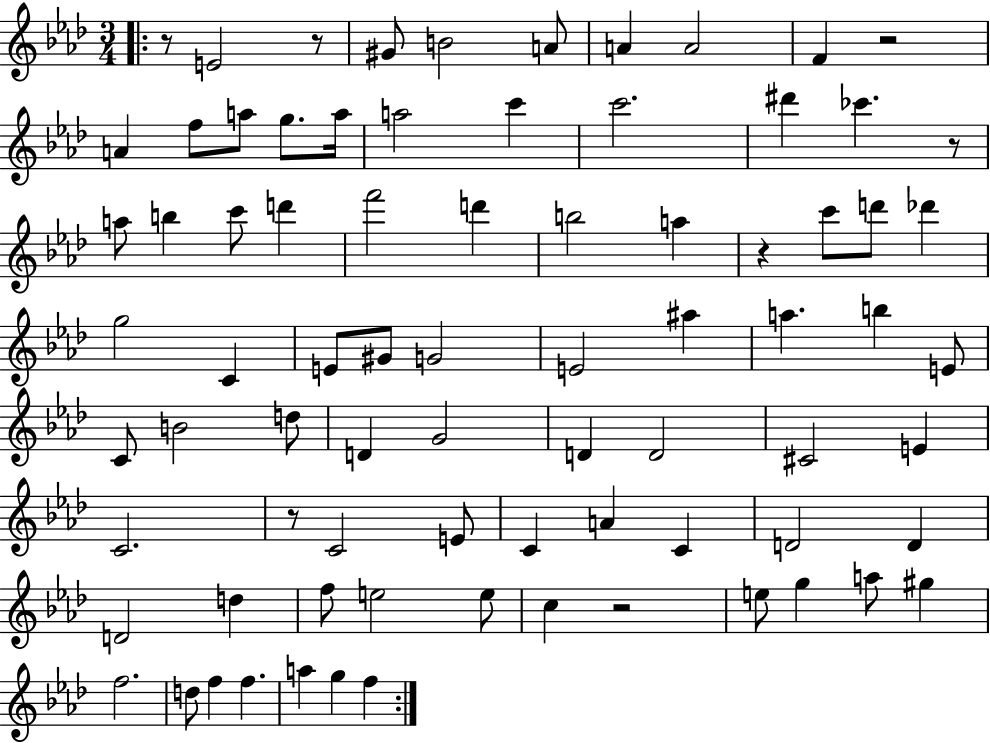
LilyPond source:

{
  \clef treble
  \numericTimeSignature
  \time 3/4
  \key aes \major
  \repeat volta 2 { \bar ".|:" r8 e'2 r8 | gis'8 b'2 a'8 | a'4 a'2 | f'4 r2 | \break a'4 f''8 a''8 g''8. a''16 | a''2 c'''4 | c'''2. | dis'''4 ces'''4. r8 | \break a''8 b''4 c'''8 d'''4 | f'''2 d'''4 | b''2 a''4 | r4 c'''8 d'''8 des'''4 | \break g''2 c'4 | e'8 gis'8 g'2 | e'2 ais''4 | a''4. b''4 e'8 | \break c'8 b'2 d''8 | d'4 g'2 | d'4 d'2 | cis'2 e'4 | \break c'2. | r8 c'2 e'8 | c'4 a'4 c'4 | d'2 d'4 | \break d'2 d''4 | f''8 e''2 e''8 | c''4 r2 | e''8 g''4 a''8 gis''4 | \break f''2. | d''8 f''4 f''4. | a''4 g''4 f''4 | }
}